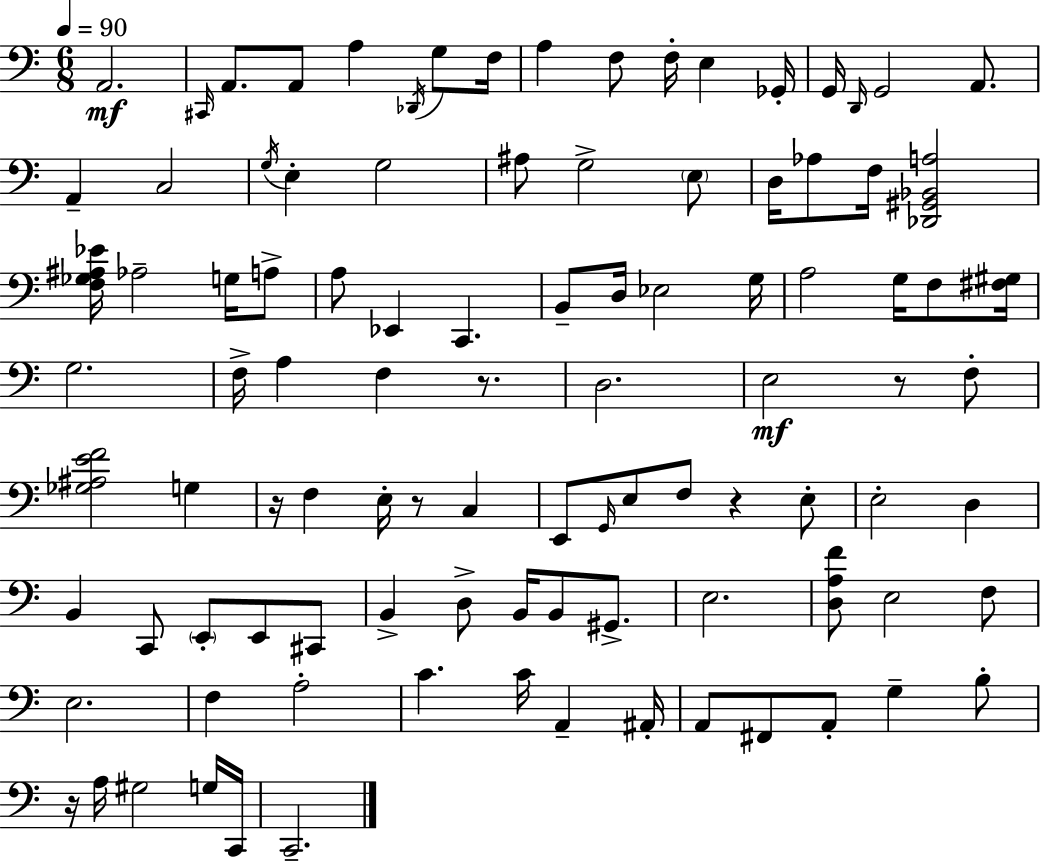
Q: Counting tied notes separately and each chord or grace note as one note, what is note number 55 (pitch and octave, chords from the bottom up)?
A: E3